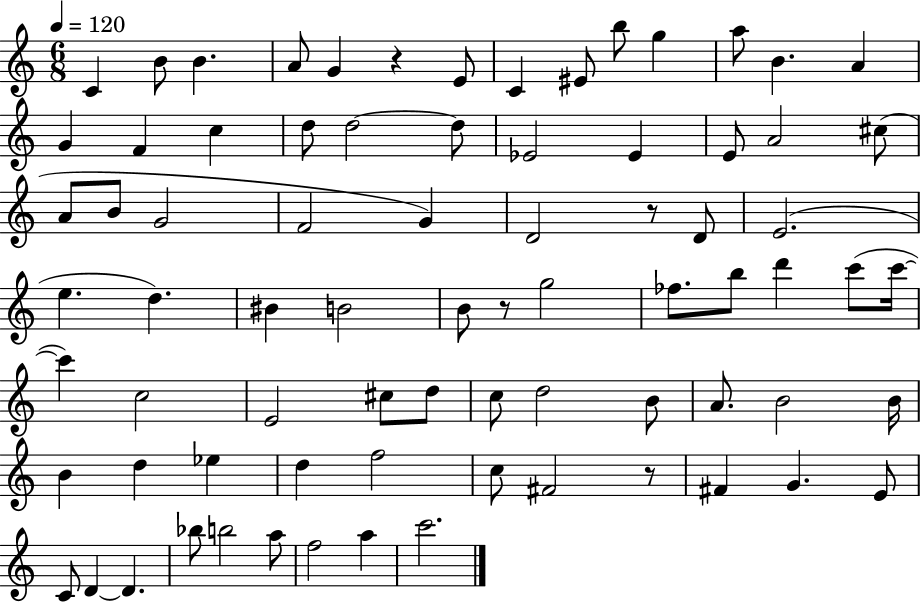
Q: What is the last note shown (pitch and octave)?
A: C6